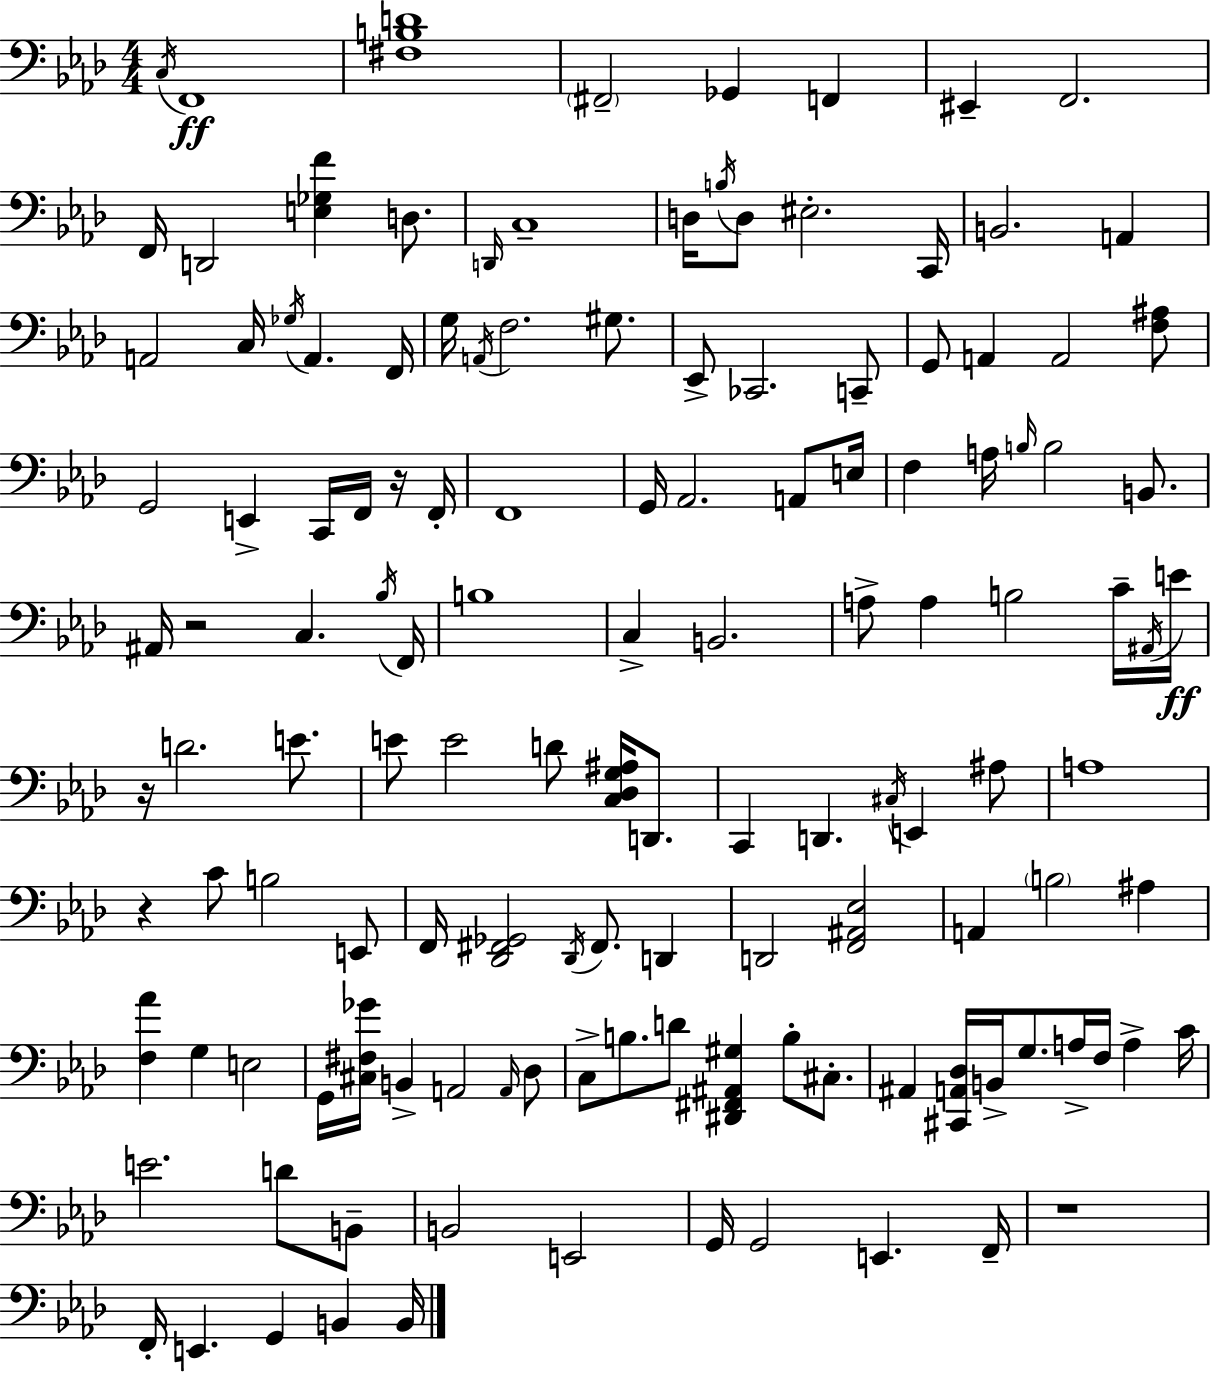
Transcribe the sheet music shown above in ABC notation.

X:1
T:
M:4/4
L:1/8
K:Fm clef=bass
{/C,/2} !ff!F,,8 | [^F,=B,=D]8 | !tenuto!^F,,4 _G,,2 =F,,2 | !tenuto!^E,,2 F,,6 |
F,,/2 =D,,4 [=E,_G,F]2 =D,3/2 | {=D,,/2} !tenuto!C,8 | =D,/2 {/=B,/2} =D, .^E,6 C,,/2 | =B,,6 =A,,2 |
=A,,4 C,/2 {/_G,/2} =A,,3 F,,/2 | G,/2 {/=A,,/2} F,6 ^G,3/2 | !accent!E,, _C,,6 !tenuto!=C,, | G,, =A,,2 =A,,4 [F,^A,] |
G,,4 !accent!=E,,2 C,,/2 F,,/2 z/2 .F,,/2 | F,,8 | G,,/2 A,,6 =A,, =E,/2 | F,2 =A,/2 {=B,/2} =B,4 =B,,3/2 |
^A,,/2 z4 C,3 {/B,/2} F,,/2 | =B,8 | !accent!C,2 =B,,6 | !accent!=A, =A,2 =B,4 !tenuto!C/2 {/^A,,/2} !ff!=E/2 |
z/2 =D6 =E3/2 | =E =E4 =D [C,_D,G,^A,]/2 =D,,3/2 | C,,2 =D,,3 {/^C,/2} =E,,2 ^A, | =A,8 |
z2 C =B,4 =E,, | F,,/2 [D,,^F,,_G,,]4 {/D,,/2} ^F,,3/2 =D,,2 | =D,,4 [F,,^A,,E,]4 | =A,,2 =B,4 ^A,2 |
[F,A]2 G,2 =E,4 | G,,/2 [^C,^F,_G]/2 !accent!=B,,2 =A,,4 {=A,,/2} D, | !accent!C, =B,3/2 =D [^D,,^F,,^A,,^G,]2 .=B, .^C,3/2 | ^A,,2 [^C,,=A,,D,]/2 !accent!=B,,/2 G,3/2 !accent!=A,/2 F,/2 !accent!=A,2 =C/2 |
=E6 =D !tenuto!=B,, | =B,,4 =E,,4 | G,,/2 G,,4 =E,,3 !tenuto!F,,/2 | z8 |
.F,,/2 =E,,3 G,,2 =B,,2 =B,,/2 |]